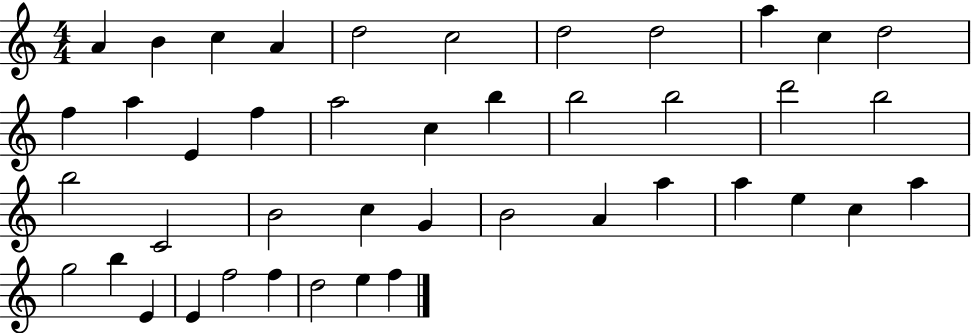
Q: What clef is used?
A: treble